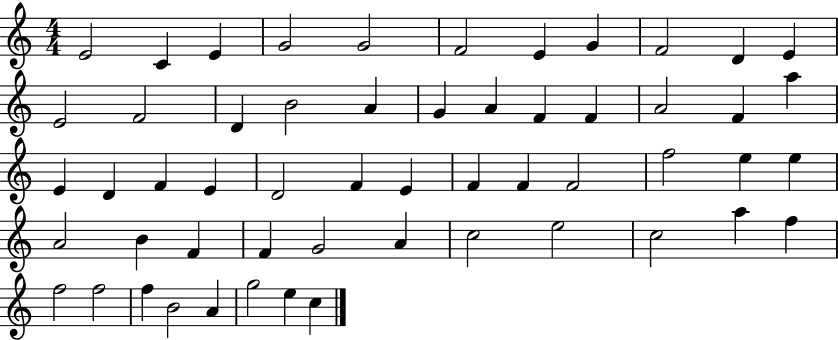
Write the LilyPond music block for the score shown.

{
  \clef treble
  \numericTimeSignature
  \time 4/4
  \key c \major
  e'2 c'4 e'4 | g'2 g'2 | f'2 e'4 g'4 | f'2 d'4 e'4 | \break e'2 f'2 | d'4 b'2 a'4 | g'4 a'4 f'4 f'4 | a'2 f'4 a''4 | \break e'4 d'4 f'4 e'4 | d'2 f'4 e'4 | f'4 f'4 f'2 | f''2 e''4 e''4 | \break a'2 b'4 f'4 | f'4 g'2 a'4 | c''2 e''2 | c''2 a''4 f''4 | \break f''2 f''2 | f''4 b'2 a'4 | g''2 e''4 c''4 | \bar "|."
}